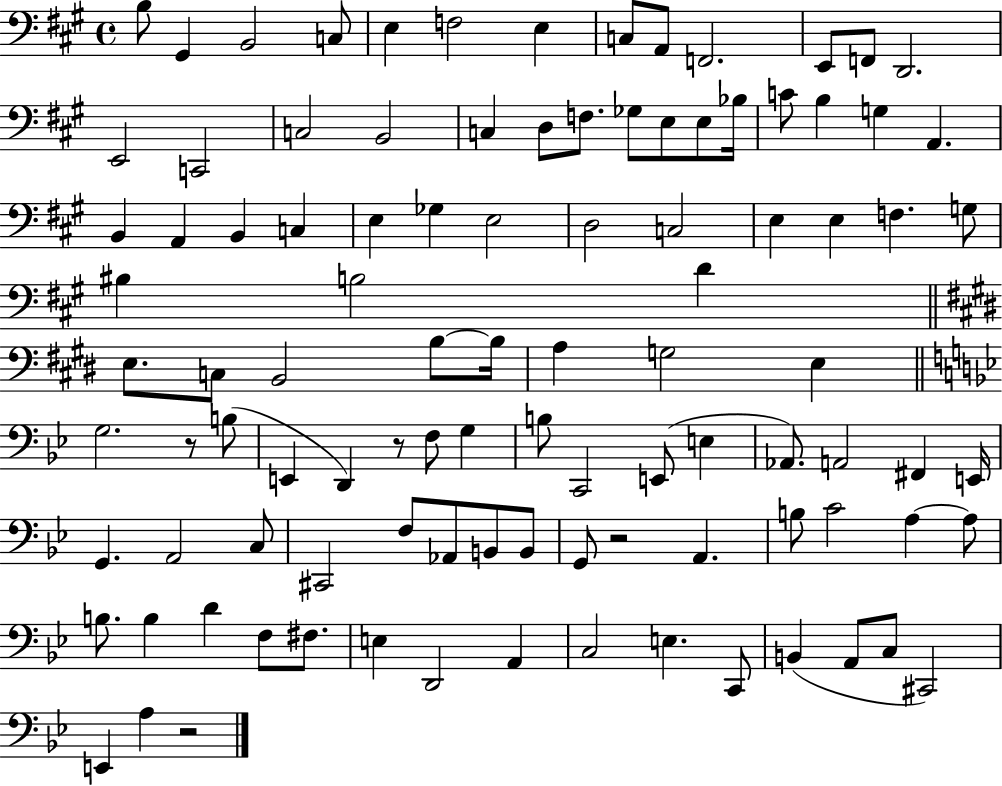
{
  \clef bass
  \time 4/4
  \defaultTimeSignature
  \key a \major
  b8 gis,4 b,2 c8 | e4 f2 e4 | c8 a,8 f,2. | e,8 f,8 d,2. | \break e,2 c,2 | c2 b,2 | c4 d8 f8. ges8 e8 e8 bes16 | c'8 b4 g4 a,4. | \break b,4 a,4 b,4 c4 | e4 ges4 e2 | d2 c2 | e4 e4 f4. g8 | \break bis4 b2 d'4 | \bar "||" \break \key e \major e8. c8 b,2 b8~ b16 | a4 g2 e4 | \bar "||" \break \key bes \major g2. r8 b8( | e,4 d,4) r8 f8 g4 | b8 c,2 e,8( e4 | aes,8.) a,2 fis,4 e,16 | \break g,4. a,2 c8 | cis,2 f8 aes,8 b,8 b,8 | g,8 r2 a,4. | b8 c'2 a4~ a8 | \break b8. b4 d'4 f8 fis8. | e4 d,2 a,4 | c2 e4. c,8 | b,4( a,8 c8 cis,2) | \break e,4 a4 r2 | \bar "|."
}